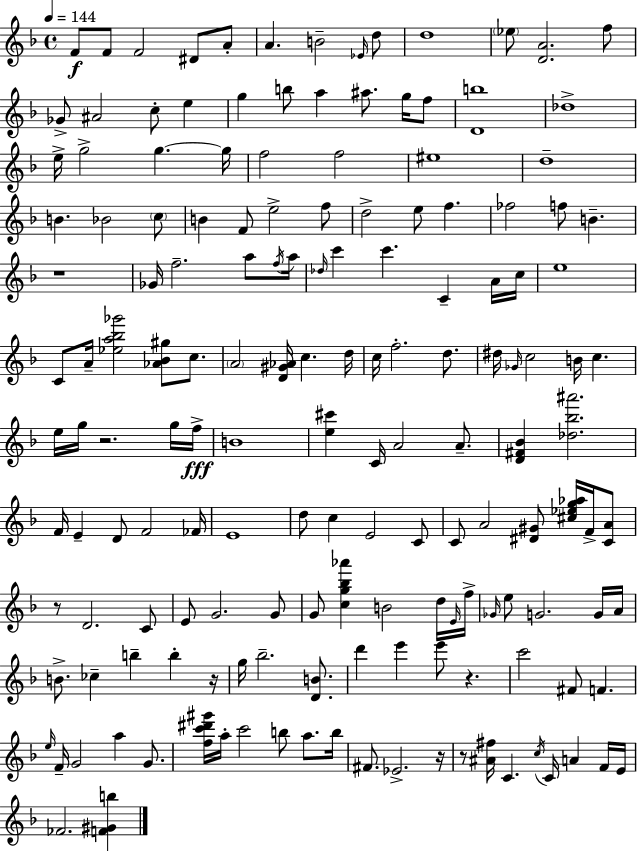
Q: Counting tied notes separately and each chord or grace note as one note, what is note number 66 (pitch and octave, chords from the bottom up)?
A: C5